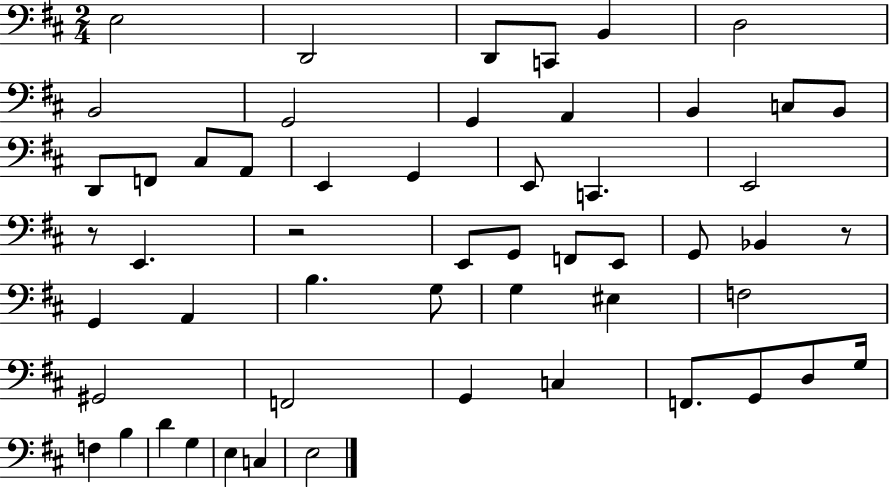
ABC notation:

X:1
T:
M:2/4
L:1/8
K:D clef=bass
E,4 | D,,4 | D,, =C,, B,,2 | D,4 |
B,,4 | G,,4 | G,,2 A,,2 | B,,2 =C, B,, |
D,, =F,, C, A,, | E,,2 G,,2 | E,, =C,,3 | E,,4 |
z E,,3 | z4 | E,, G,, =F,, E,, | G,, _B,,2 z |
G,,2 A,,2 | B,3 G, | G,2 ^E,2 | =F,4 |
^G,,4 | =F,,4 | G,,2 =C,2 | =F,,3/2 G,, D, G,/2 |
=F,2 B,2 | D2 G,2 | E,2 =C,2 | E,4 |]